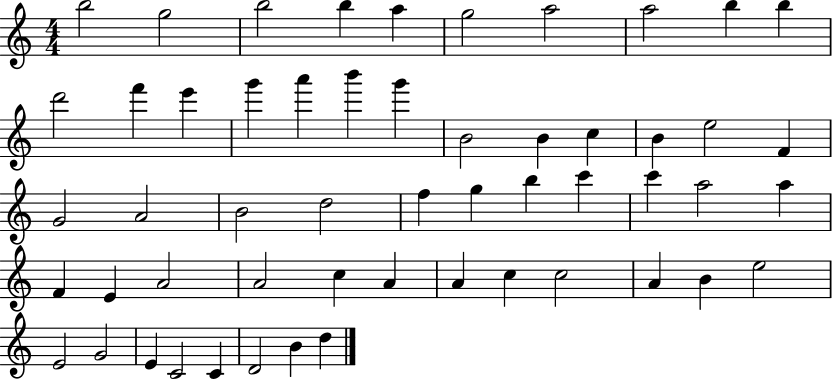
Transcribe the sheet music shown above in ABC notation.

X:1
T:
M:4/4
L:1/8
K:C
b4 g4 | b4 b2 a2 | g4 a4 | a4 b2 b2 |
d'4 f'2 e'2 | g'2 a'2 b'2 g'2 | B4 B2 c2 | B2 e4 F2 |
G4 A4 | B4 d4 | f2 g2 b2 c'2 | c'2 a4 a2 |
F2 E2 A4 | A4 c2 A2 | A2 c2 c4 | A2 B2 e4 |
E4 G4 | E2 C4 C2 | D4 B2 d2 |]